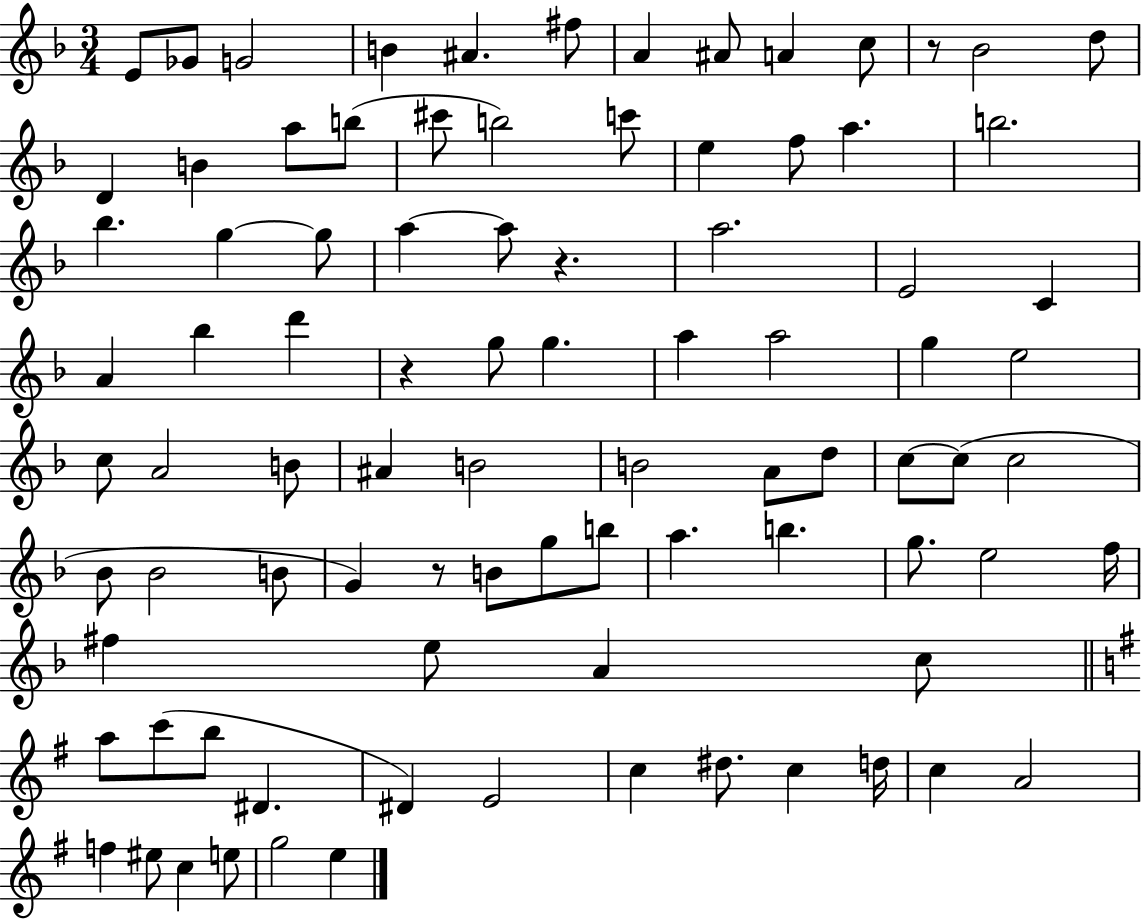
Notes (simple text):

E4/e Gb4/e G4/h B4/q A#4/q. F#5/e A4/q A#4/e A4/q C5/e R/e Bb4/h D5/e D4/q B4/q A5/e B5/e C#6/e B5/h C6/e E5/q F5/e A5/q. B5/h. Bb5/q. G5/q G5/e A5/q A5/e R/q. A5/h. E4/h C4/q A4/q Bb5/q D6/q R/q G5/e G5/q. A5/q A5/h G5/q E5/h C5/e A4/h B4/e A#4/q B4/h B4/h A4/e D5/e C5/e C5/e C5/h Bb4/e Bb4/h B4/e G4/q R/e B4/e G5/e B5/e A5/q. B5/q. G5/e. E5/h F5/s F#5/q E5/e A4/q C5/e A5/e C6/e B5/e D#4/q. D#4/q E4/h C5/q D#5/e. C5/q D5/s C5/q A4/h F5/q E#5/e C5/q E5/e G5/h E5/q